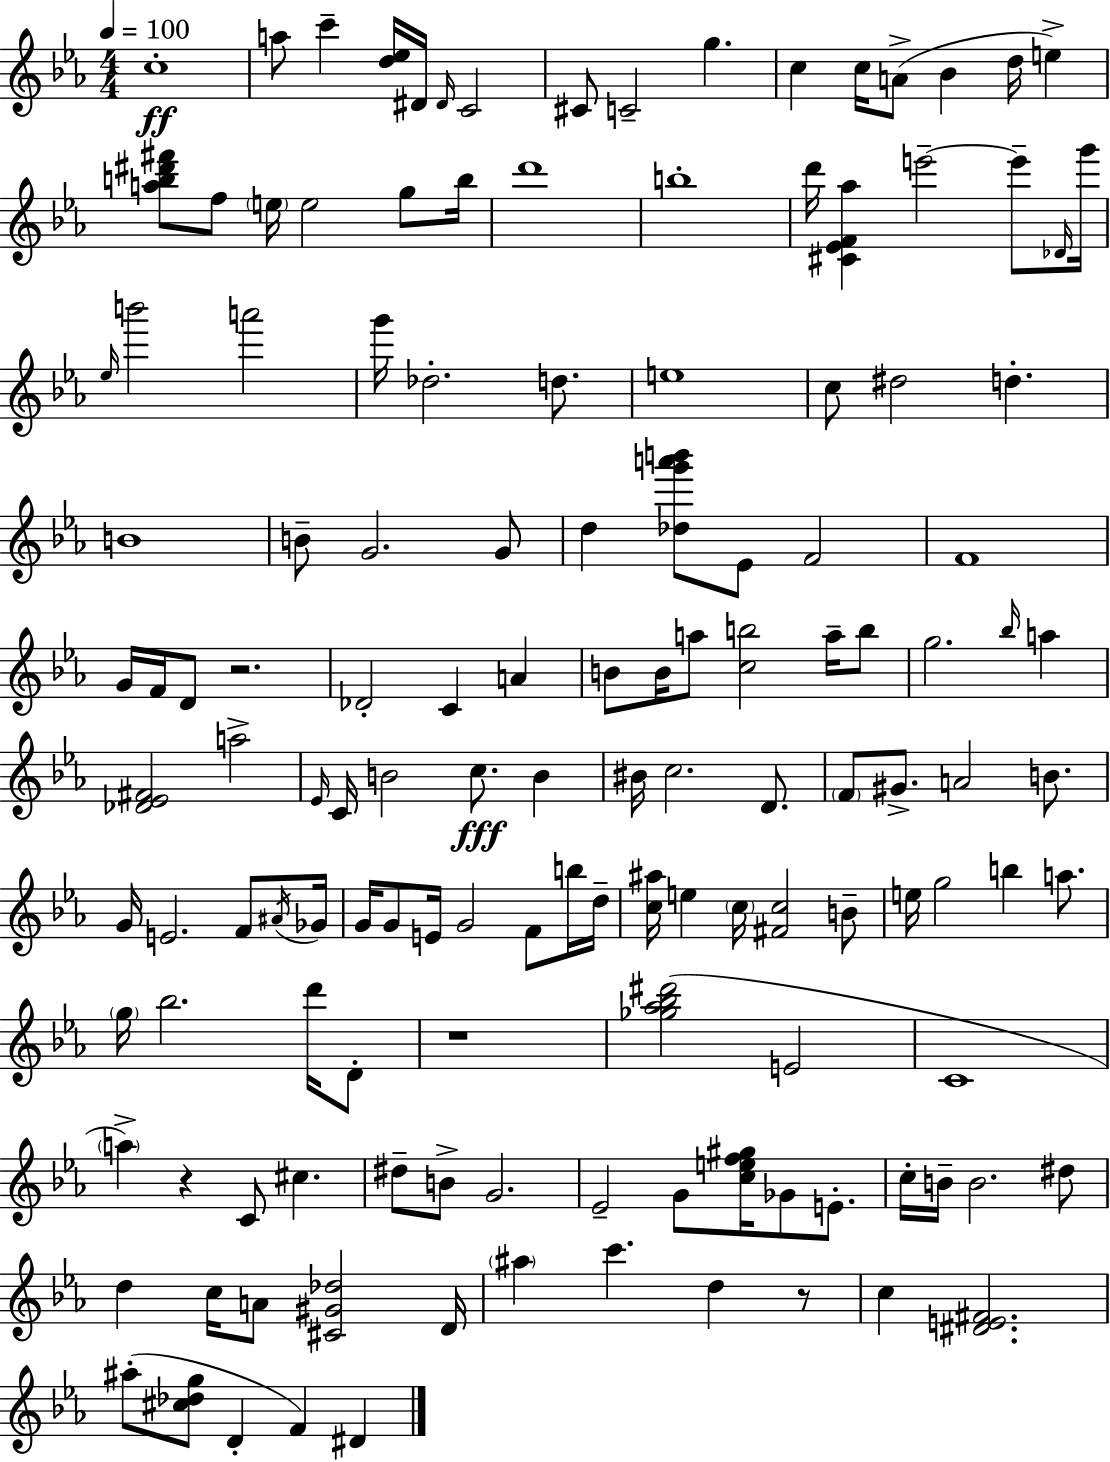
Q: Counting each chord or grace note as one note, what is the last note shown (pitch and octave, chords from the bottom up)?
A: D#4